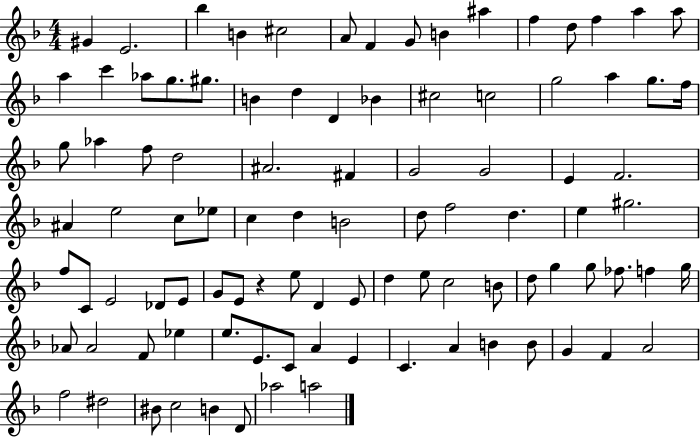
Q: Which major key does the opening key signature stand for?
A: F major